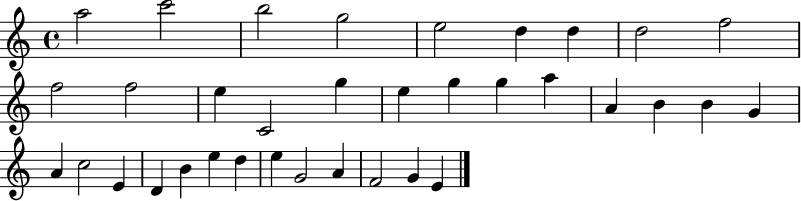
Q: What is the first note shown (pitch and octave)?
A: A5